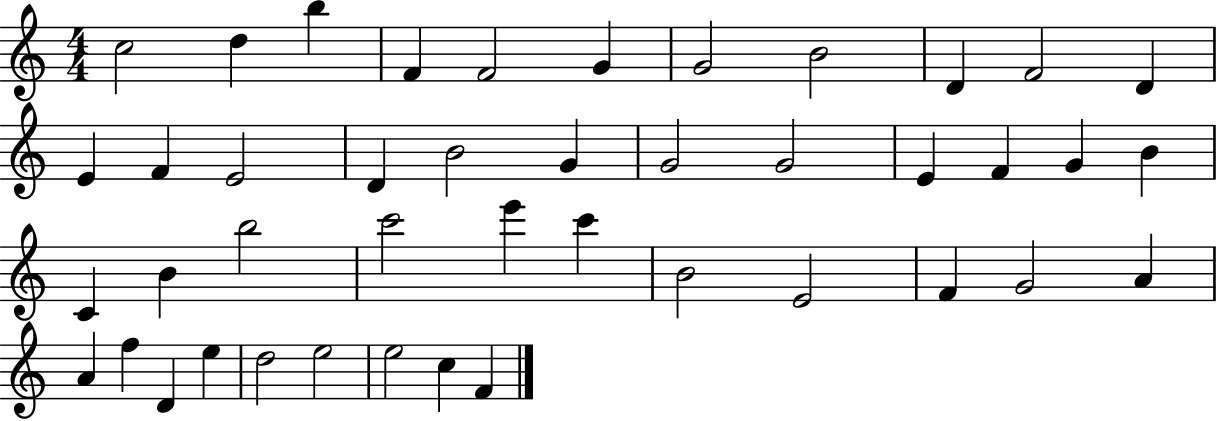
C5/h D5/q B5/q F4/q F4/h G4/q G4/h B4/h D4/q F4/h D4/q E4/q F4/q E4/h D4/q B4/h G4/q G4/h G4/h E4/q F4/q G4/q B4/q C4/q B4/q B5/h C6/h E6/q C6/q B4/h E4/h F4/q G4/h A4/q A4/q F5/q D4/q E5/q D5/h E5/h E5/h C5/q F4/q